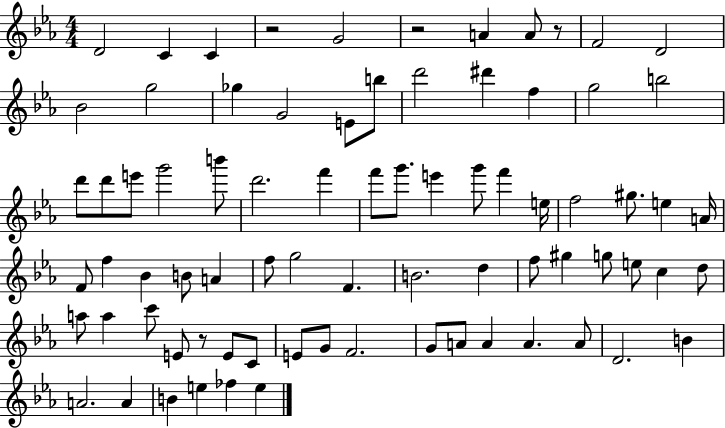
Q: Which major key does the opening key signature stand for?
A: Eb major